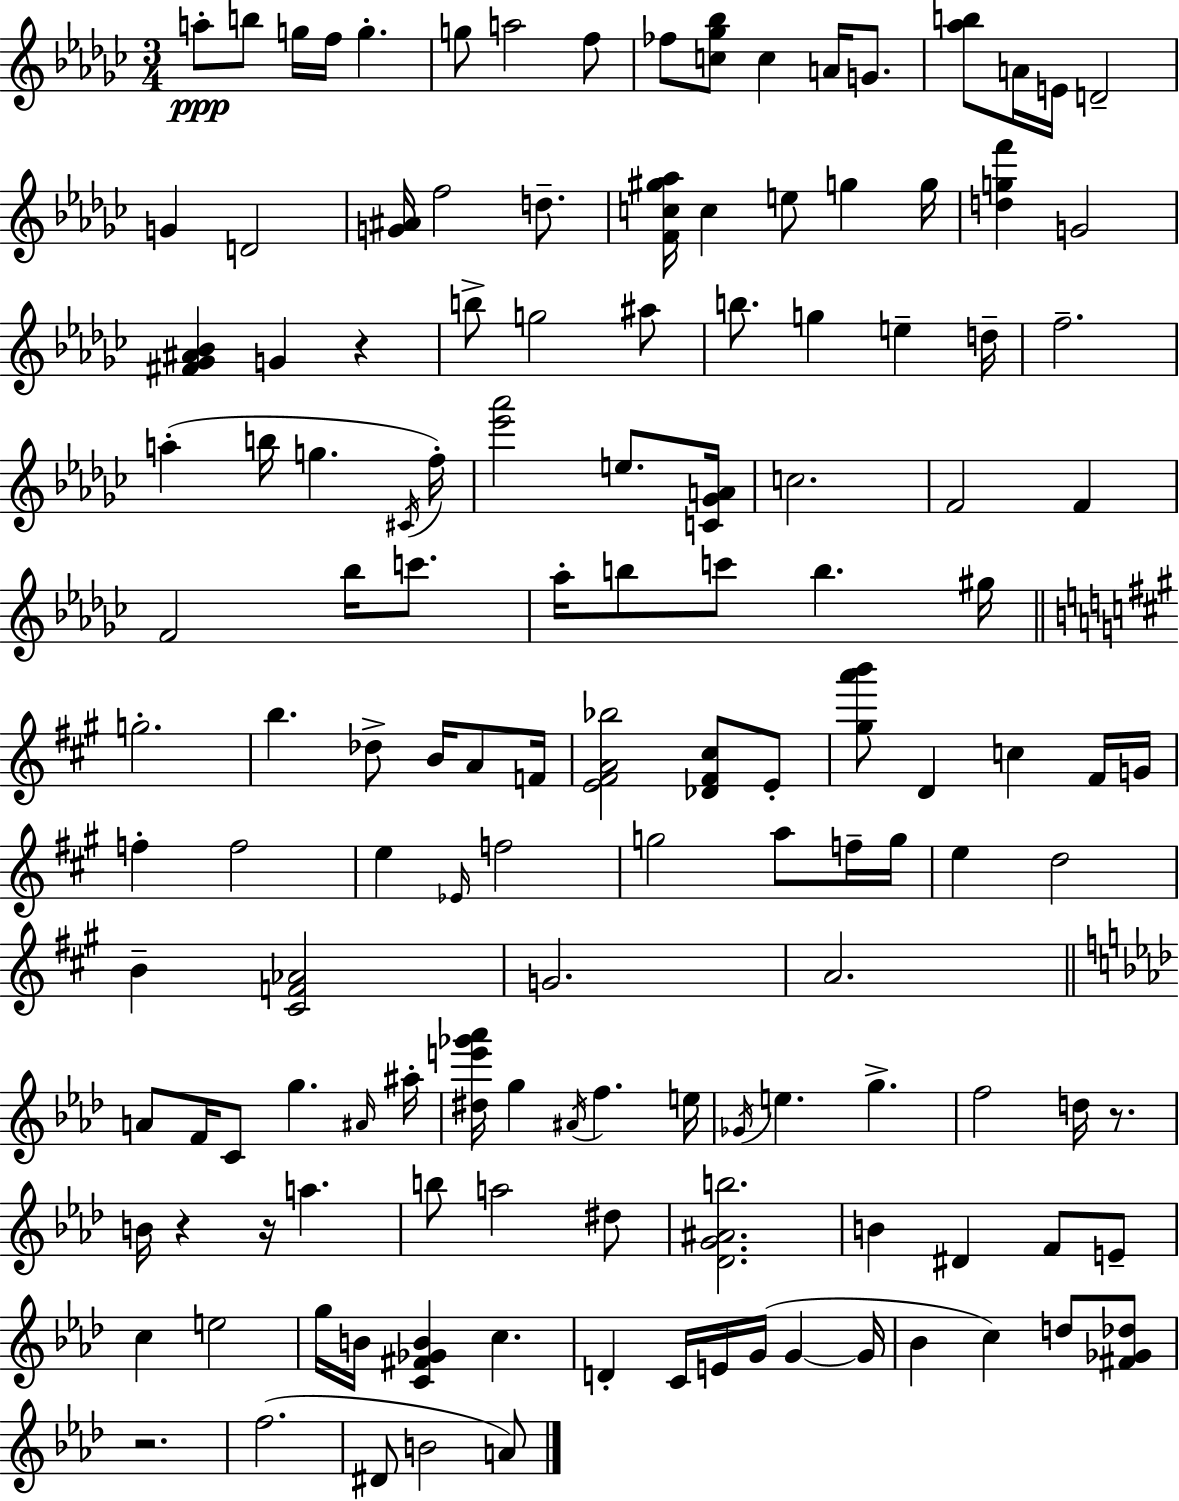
{
  \clef treble
  \numericTimeSignature
  \time 3/4
  \key ees \minor
  a''8-.\ppp b''8 g''16 f''16 g''4.-. | g''8 a''2 f''8 | fes''8 <c'' ges'' bes''>8 c''4 a'16 g'8. | <aes'' b''>8 a'16 e'16 d'2-- | \break g'4 d'2 | <g' ais'>16 f''2 d''8.-- | <f' c'' gis'' aes''>16 c''4 e''8 g''4 g''16 | <d'' g'' f'''>4 g'2 | \break <fis' ges' ais' bes'>4 g'4 r4 | b''8-> g''2 ais''8 | b''8. g''4 e''4-- d''16-- | f''2.-- | \break a''4-.( b''16 g''4. \acciaccatura { cis'16 }) f''16-. | <ees''' aes'''>2 e''8. <c' ges' a'>16 | c''2. | f'2 f'4 | \break f'2 bes''16 c'''8. | aes''16-. b''8 c'''8 b''4. gis''16 | \bar "||" \break \key a \major g''2.-. | b''4. des''8-> b'16 a'8 f'16 | <e' fis' a' bes''>2 <des' fis' cis''>8 e'8-. | <gis'' a''' b'''>8 d'4 c''4 fis'16 g'16 | \break f''4-. f''2 | e''4 \grace { ees'16 } f''2 | g''2 a''8 f''16-- g''16 | e''4 d''2 | \break b'4-- <cis' f' aes'>2 | g'2. | a'2. | \bar "||" \break \key f \minor a'8 f'16 c'8 g''4. \grace { ais'16 } ais''16-. | <dis'' e''' ges''' aes'''>16 g''4 \acciaccatura { ais'16 } f''4. e''16 | \acciaccatura { ges'16 } e''4. g''4.-> | f''2 d''16 r8. | \break b'16 r4 r16 a''4. | b''8 a''2 dis''8 | <des' g' ais' b''>2. | b'4 dis'4 f'8 e'8-- | \break c''4 e''2 | g''16 b'16 <c' fis' ges' b'>4 c''4. | d'4-. c'16 e'16 g'16( g'4~ g'16 | bes'4 c''4) d''8 <fis' ges' des''>8 | \break r2. | f''2.( | dis'8 b'2 a'8) | \bar "|."
}